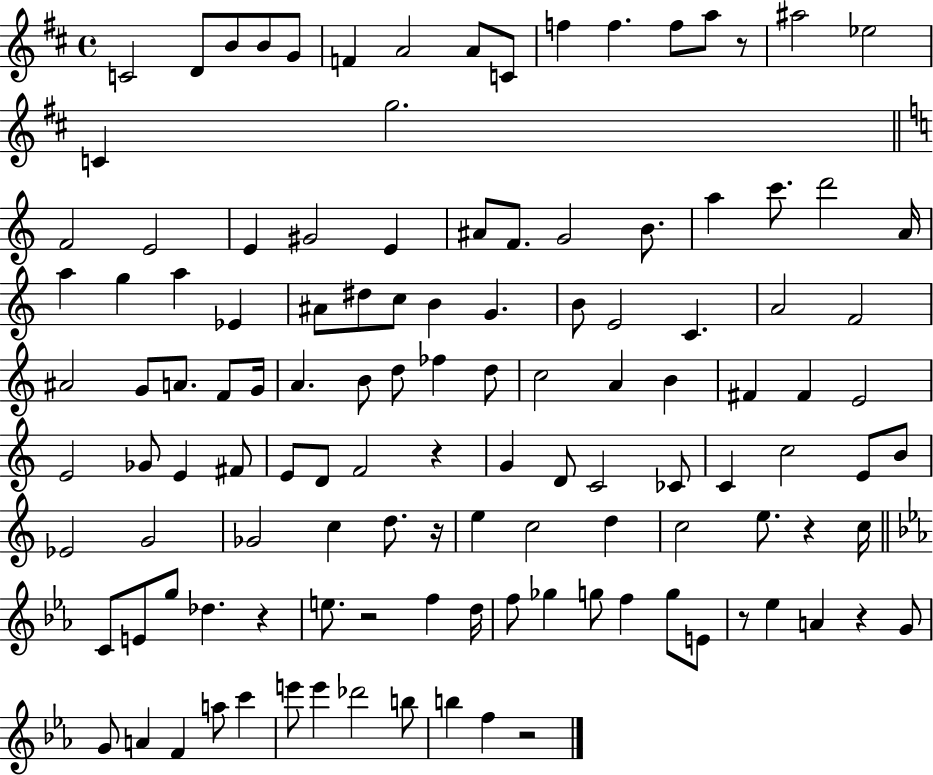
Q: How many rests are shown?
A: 9